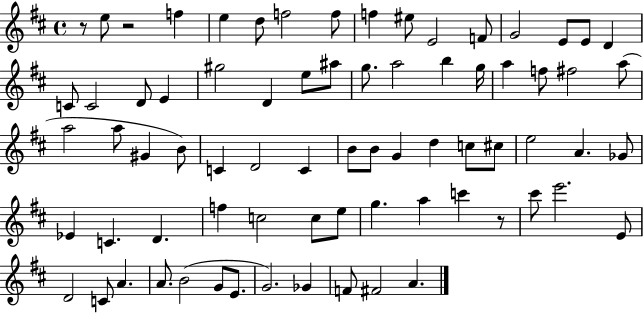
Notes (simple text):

R/e E5/e R/h F5/q E5/q D5/e F5/h F5/e F5/q E#5/e E4/h F4/e G4/h E4/e E4/e D4/q C4/e C4/h D4/e E4/q G#5/h D4/q E5/e A#5/e G5/e. A5/h B5/q G5/s A5/q F5/e F#5/h A5/e A5/h A5/e G#4/q B4/e C4/q D4/h C4/q B4/e B4/e G4/q D5/q C5/e C#5/e E5/h A4/q. Gb4/e Eb4/q C4/q. D4/q. F5/q C5/h C5/e E5/e G5/q. A5/q C6/q R/e C#6/e E6/h. E4/e D4/h C4/e A4/q. A4/e. B4/h G4/e E4/e. G4/h. Gb4/q F4/e F#4/h A4/q.